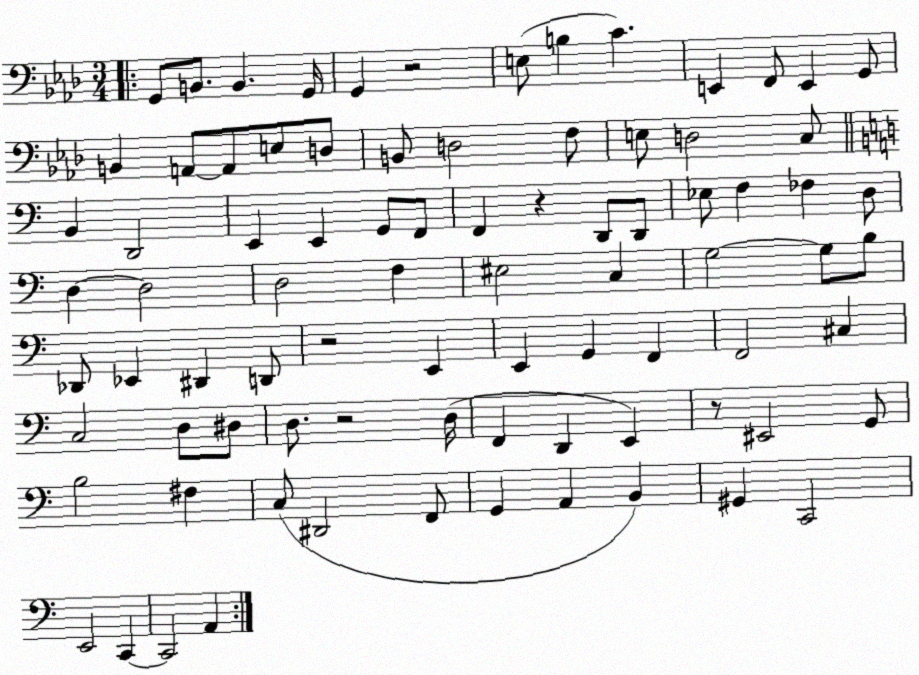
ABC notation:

X:1
T:
M:3/4
L:1/8
K:Ab clef=bass
|: G,, =B,,3/2 =B,,3 G,,/2 | G,,2 z4 | (=E, =B,2 C3) | =E,,2 F,, =E,,2 G,, |
=B,,2 =A,,- =A,, =E, =D, | =B,, =D,4 F, | =E, =D,4 C, ||
K:C clef=bass
B,,2 D,,4 | E,,2 E,,2 G,, F,, | F,,2 z2 D,, D,, | _E, F,2 _F,2 D, |
D,2- D,4 | D,4 F,2 | ^E,4 C,2 | G,4- G, B, |
_D,, _E,,2 ^D,,2 =D,, | z4 E,,2 | E,,2 G,,2 F,,2 | F,,4 ^C,2 |
C,4 D, ^D, | D,3/2 z4 (D,/2 | F,,2 D,,2 E,,2) | z ^E,,4 G,, |
B,4 ^F,2 | (C, ^D,,4 F,, | G,,2 A,,2 B,,2) | ^G,,2 C,,4 |
E,,4 C,,2- | C,,4 A,,2 :|